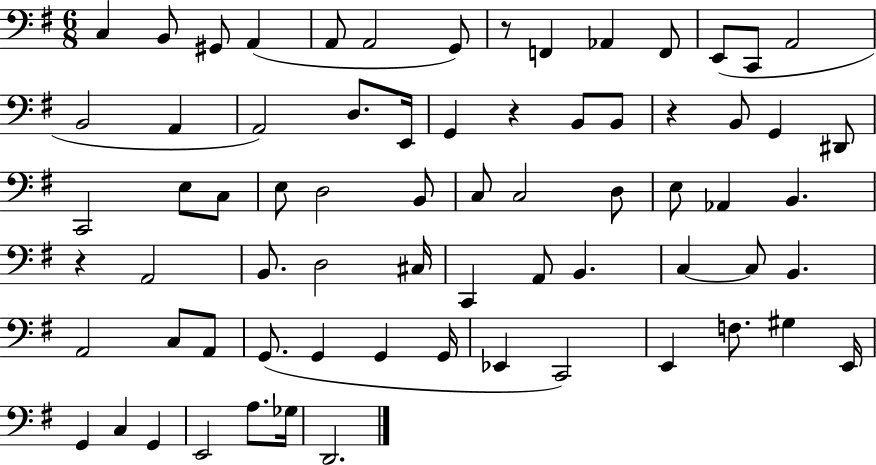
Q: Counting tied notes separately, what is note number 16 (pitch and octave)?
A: A2